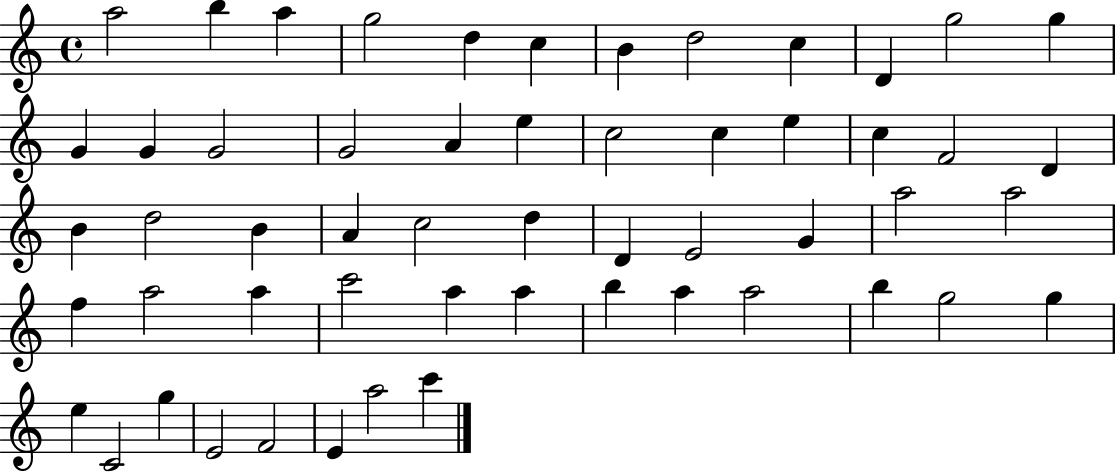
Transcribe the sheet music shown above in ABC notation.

X:1
T:
M:C
L:1/8
K:C
a4 b2 a2 | g4 d2 c2 | B2 d4 c2 | D2 g4 g2 |
G2 G2 G4 | G4 A2 e2 | c4 c2 e2 | c2 F4 D2 |
B2 d4 B2 | A2 c4 d2 | D2 E4 G2 | a4 a4 |
f2 a4 a2 | c'4 a2 a2 | b2 a2 a4 | b2 g4 g2 |
e2 C4 g2 | E4 F4 | E2 a4 c'2 |]